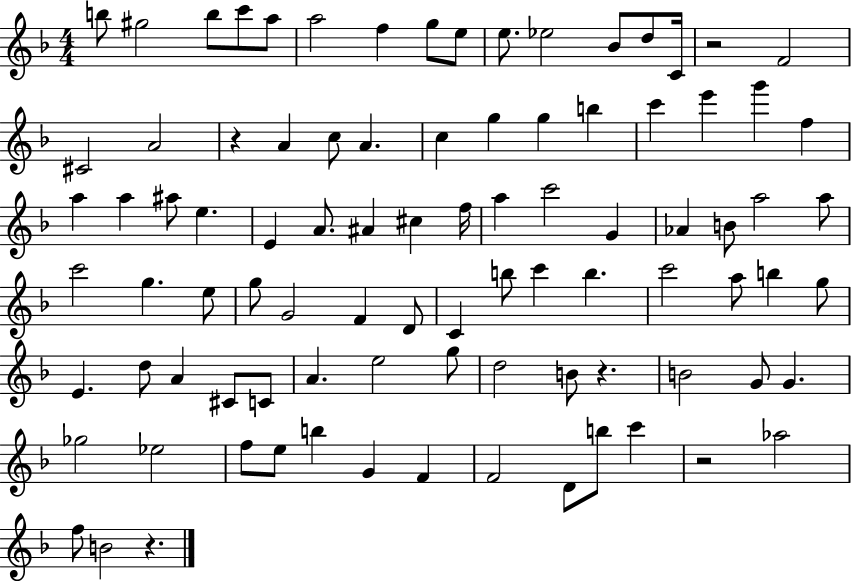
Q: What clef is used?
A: treble